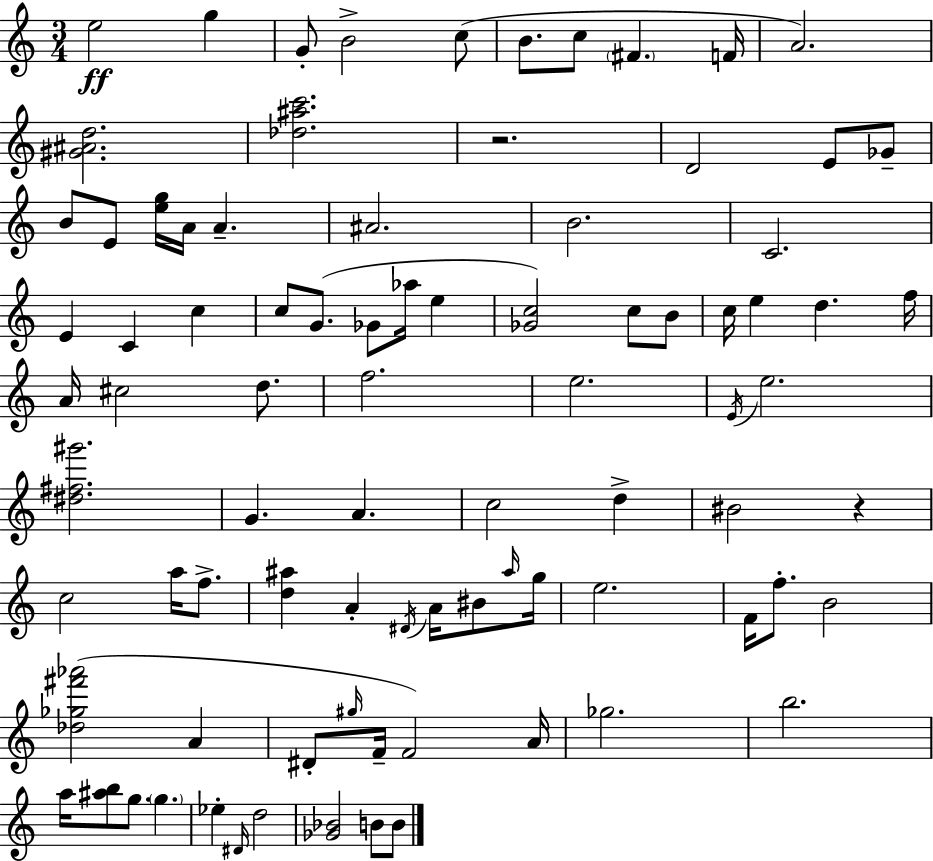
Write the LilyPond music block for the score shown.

{
  \clef treble
  \numericTimeSignature
  \time 3/4
  \key a \minor
  e''2\ff g''4 | g'8-. b'2-> c''8( | b'8. c''8 \parenthesize fis'4. f'16 | a'2.) | \break <gis' ais' d''>2. | <des'' ais'' c'''>2. | r2. | d'2 e'8 ges'8-- | \break b'8 e'8 <e'' g''>16 a'16 a'4.-- | ais'2. | b'2. | c'2. | \break e'4 c'4 c''4 | c''8 g'8.( ges'8 aes''16 e''4 | <ges' c''>2) c''8 b'8 | c''16 e''4 d''4. f''16 | \break a'16 cis''2 d''8. | f''2. | e''2. | \acciaccatura { e'16 } e''2. | \break <dis'' fis'' gis'''>2. | g'4. a'4. | c''2 d''4-> | bis'2 r4 | \break c''2 a''16 f''8.-> | <d'' ais''>4 a'4-. \acciaccatura { dis'16 } a'16 bis'8 \grace { ais''16 } g''16 | e''2. | f'16 f''8.-. b'2 | \break <des'' ges'' fis''' aes'''>2( a'4 | dis'8-. \grace { gis''16 } f'16-- f'2) a'16 | ges''2. | b''2. | \break a''16 <ais'' b''>8 g''8. \parenthesize g''4. | ees''4-. \grace { dis'16 } d''2 | <ges' bes'>2 b'8 b'8 | \bar "|."
}